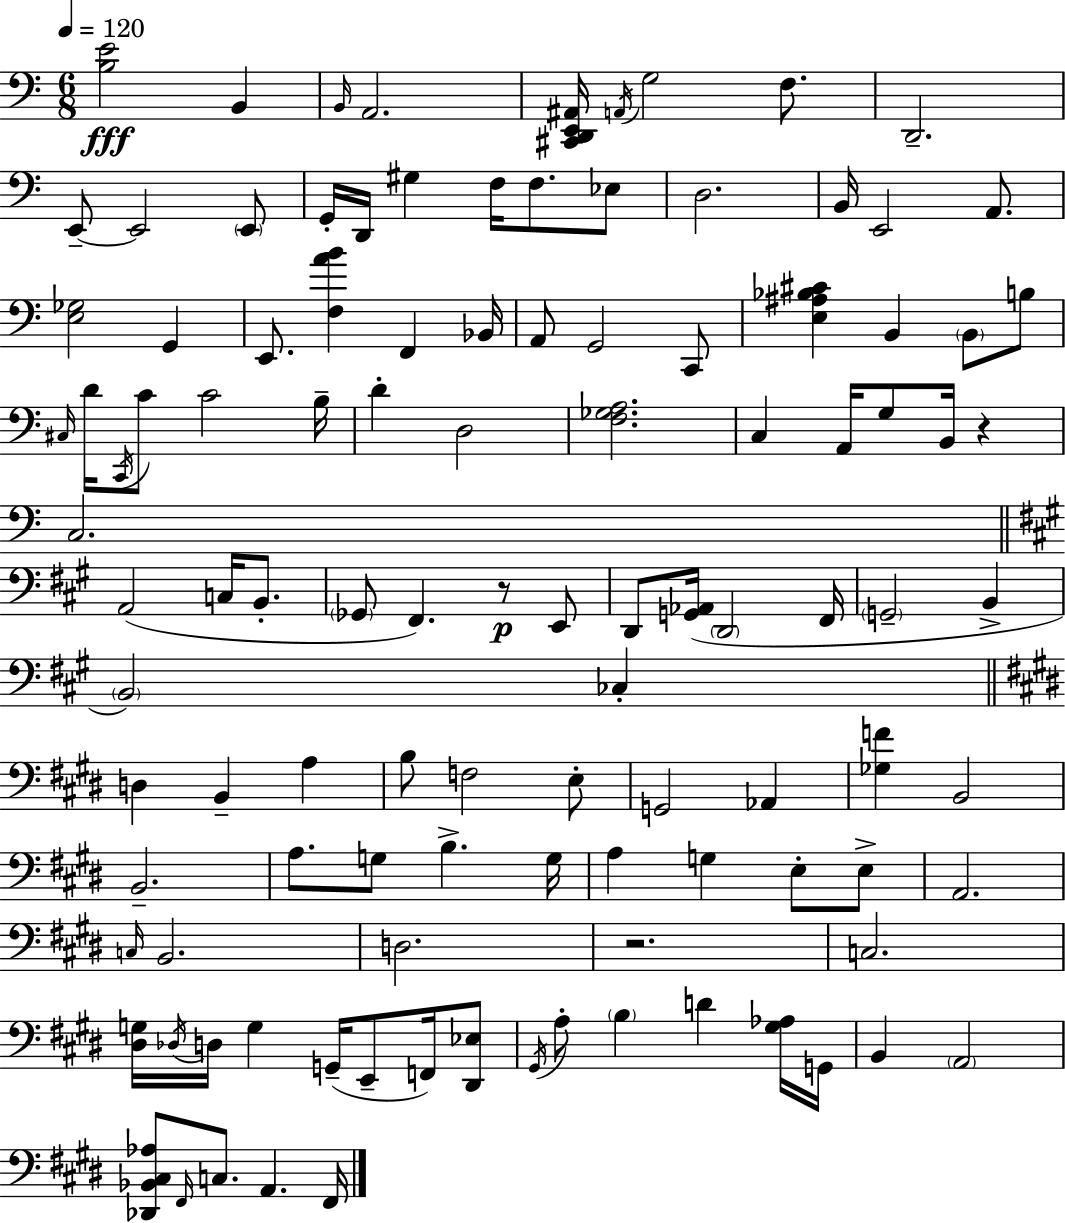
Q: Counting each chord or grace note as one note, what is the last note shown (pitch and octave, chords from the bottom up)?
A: F#2